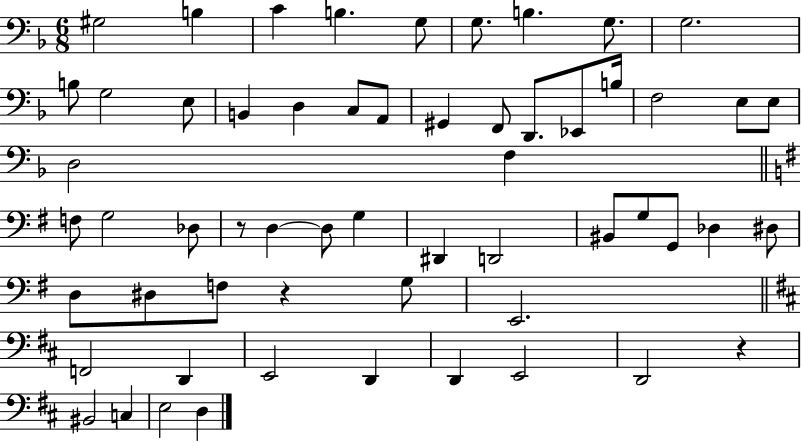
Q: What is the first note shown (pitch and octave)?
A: G#3